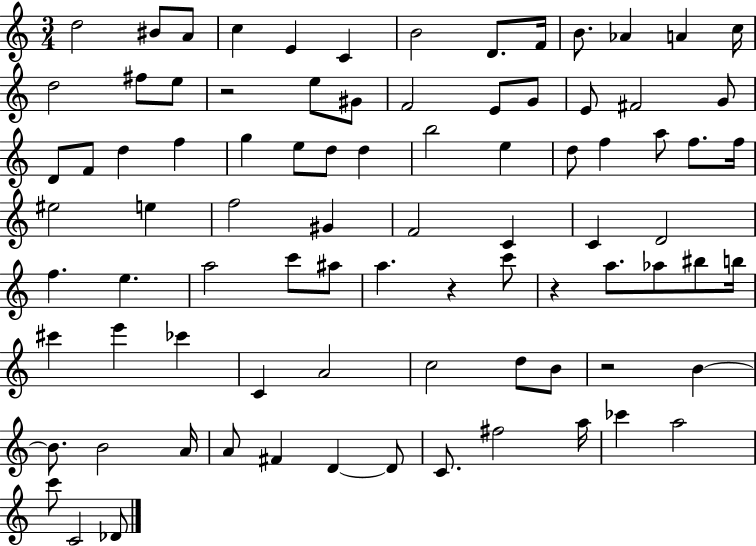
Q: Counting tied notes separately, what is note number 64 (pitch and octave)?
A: C5